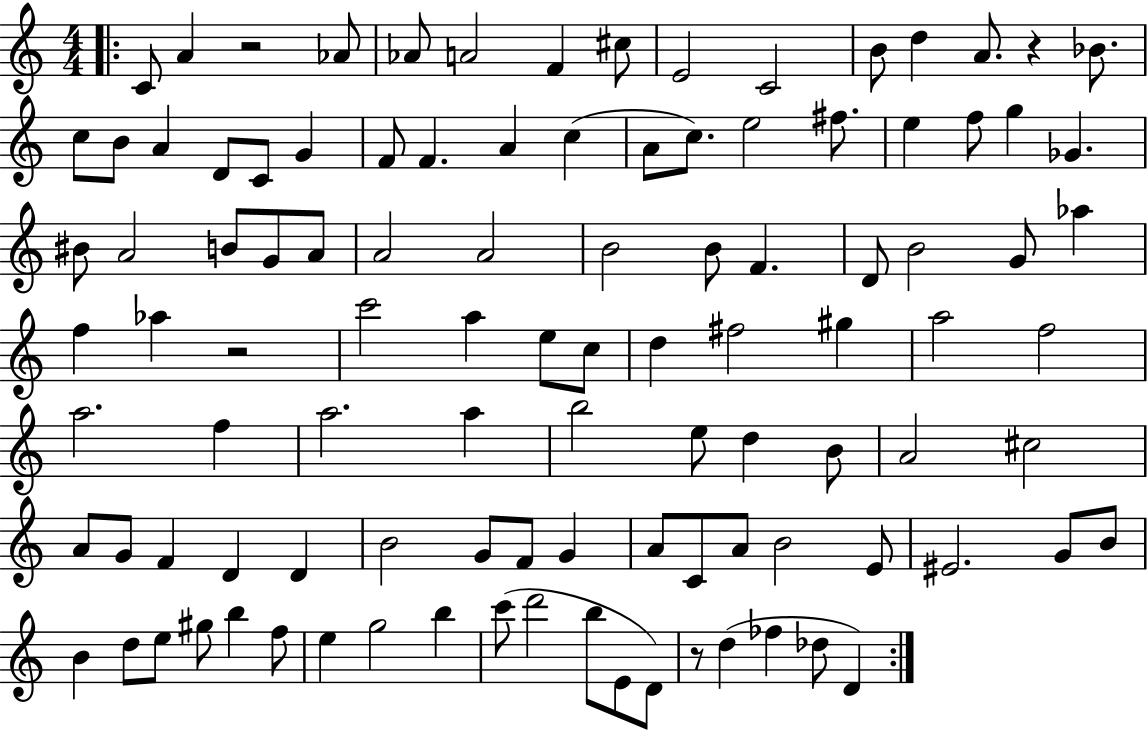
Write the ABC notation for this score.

X:1
T:
M:4/4
L:1/8
K:C
|: C A2 z4 _A | _A =A4 F2 ^c | E4 C4 | B d2 A3/2 z2 _B3/2 |
c B A2 D C G2 | F F3 A2 (c2 | A c3/2) e4 ^f3/2 | e2 f g2 _G3 |
^B A4 =B G A | A4 A4 | B4 B F3 | D B4 G _a2 |
f2 _a2 z4 | c'4 a2 e c | d2 ^f4 ^g2 | a4 f4 |
a6 f2 | a6 a2 | b4 e d2 B | A4 ^c4 |
A G F2 D2 D2 | B4 G F G2 | A C A B4 E | ^E6 G B |
B2 d e ^g b2 f | e2 g4 b2 | (c' d'4 b E D) | z (d2 _f2 _d =D2) :|